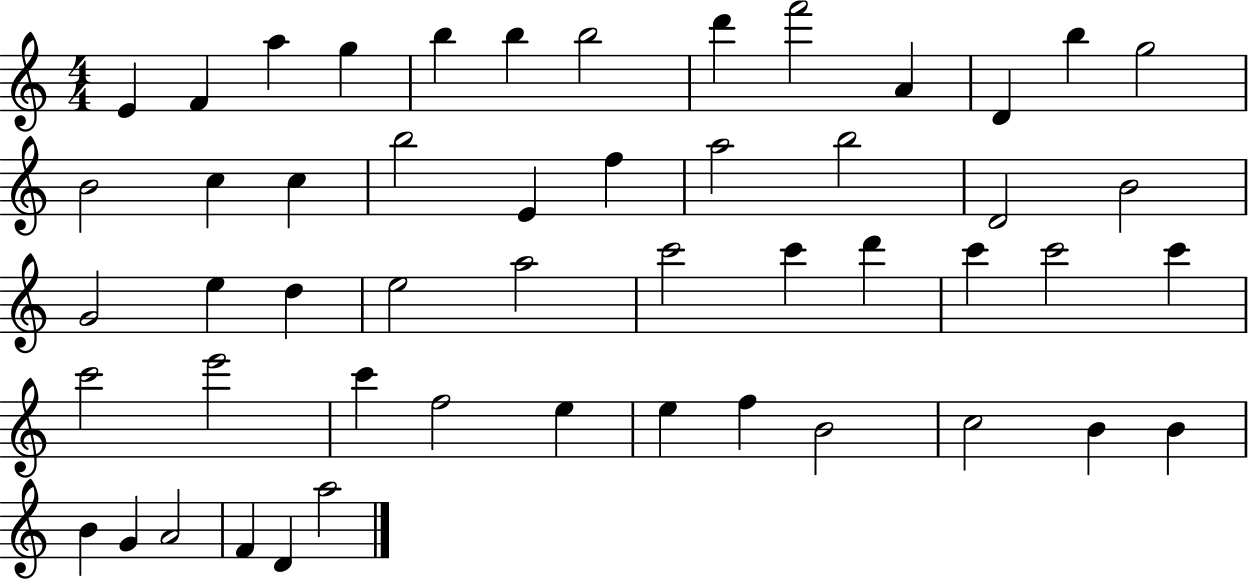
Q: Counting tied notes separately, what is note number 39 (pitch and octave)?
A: E5